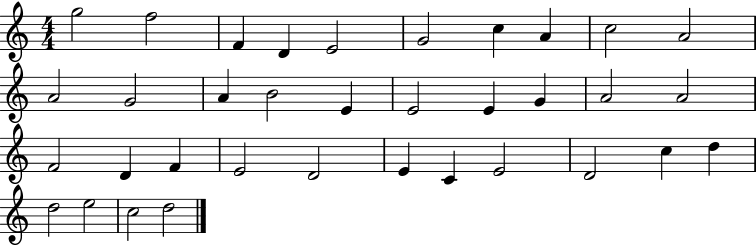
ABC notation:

X:1
T:
M:4/4
L:1/8
K:C
g4 f4 | F2 D2 E4 | G4 c2 A2 | c4 A4 |
A4 G4 | A2 B4 E2 | E4 E2 G2 | A4 A4 |
F4 D2 F2 | E4 D4 | E2 C2 E4 | D4 c2 d2 |
d4 e4 | c4 d4 |]